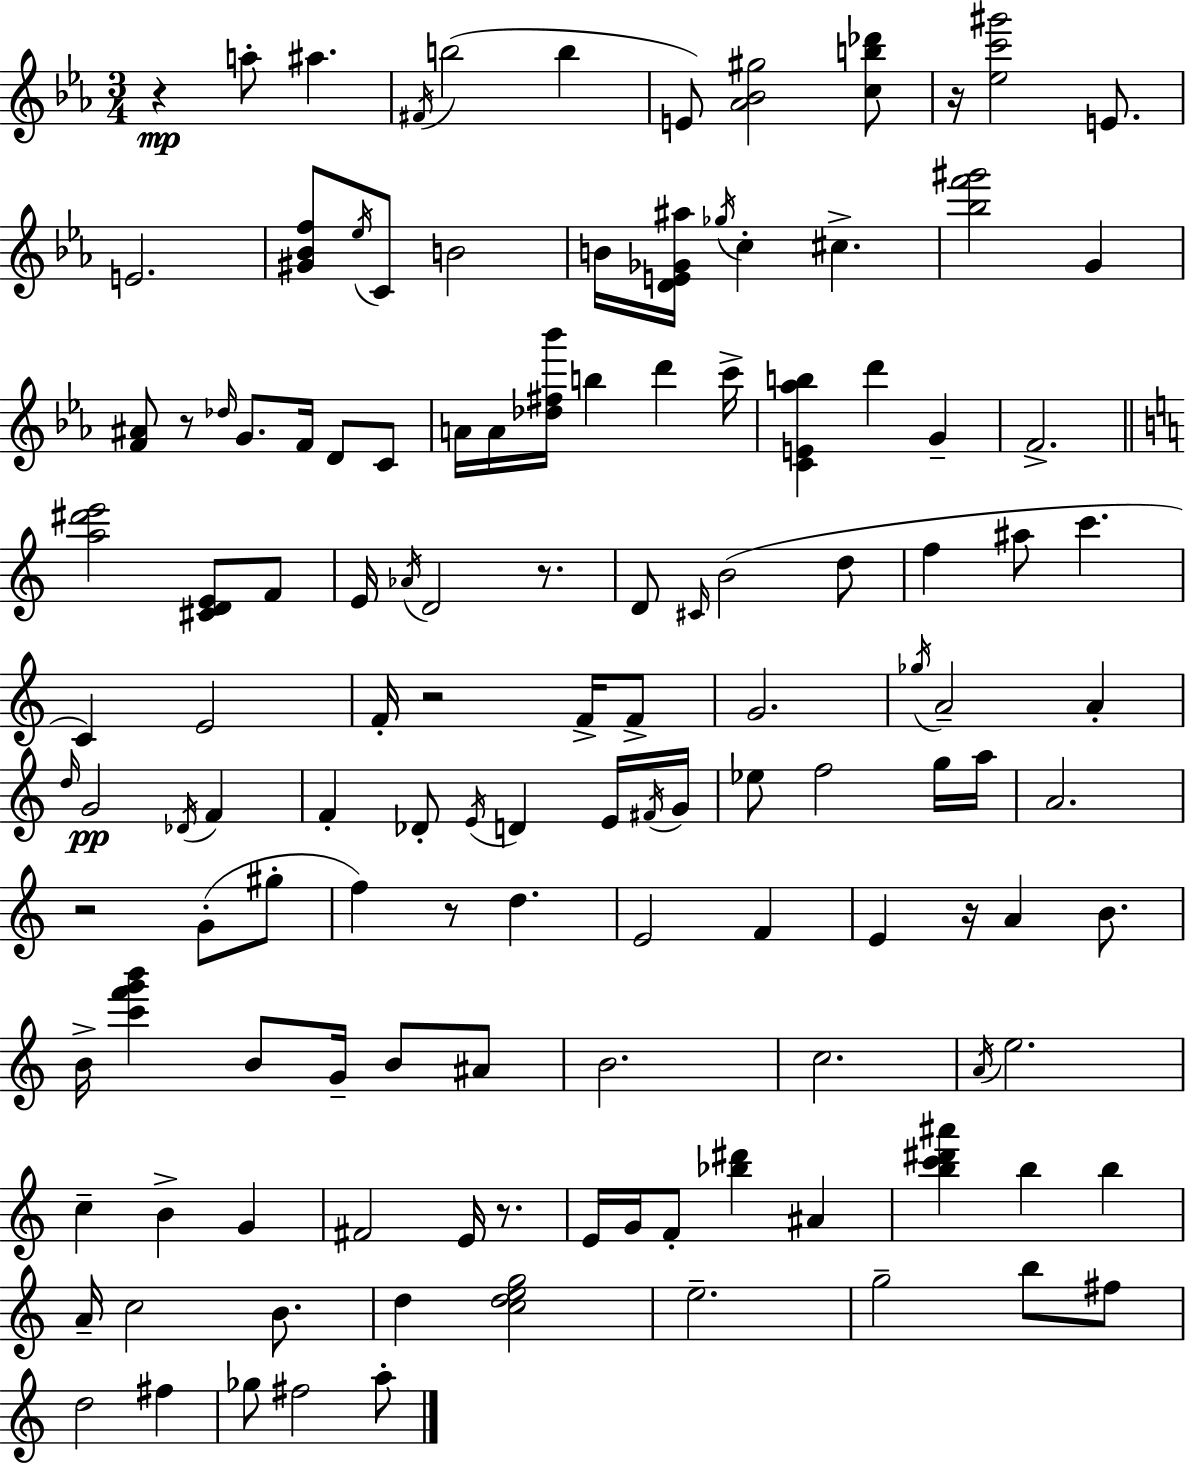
R/q A5/e A#5/q. {F#4/s} B5/h B5/q E4/e [Ab4,Bb4,G#5]/h [C5,B5,Db6]/e R/s [Eb5,C6,G#6]/h E4/e. E4/h. [G#4,Bb4,F5]/e {Eb5/s} C4/e B4/h B4/s [D4,E4,Gb4,A#5]/s {Gb5/s} C5/q C#5/q. [Bb5,F6,G#6]/h G4/q [F4,A#4]/e R/e {Db5/s} G4/e. F4/s D4/e C4/e A4/s A4/s [Db5,F#5,Bb6]/s B5/q D6/q C6/s [C4,E4,Ab5,B5]/q D6/q G4/q F4/h. [A5,D#6,E6]/h [C#4,D4,E4]/e F4/e E4/s {Ab4/s} D4/h R/e. D4/e {C#4/s} B4/h D5/e F5/q A#5/e C6/q. C4/q E4/h F4/s R/h F4/s F4/e G4/h. {Gb5/s} A4/h A4/q {D5/s} G4/h {Db4/s} F4/q F4/q Db4/e {E4/s} D4/q E4/s {F#4/s} G4/s Eb5/e F5/h G5/s A5/s A4/h. R/h G4/e G#5/e F5/q R/e D5/q. E4/h F4/q E4/q R/s A4/q B4/e. B4/s [C6,F6,G6,B6]/q B4/e G4/s B4/e A#4/e B4/h. C5/h. {A4/s} E5/h. C5/q B4/q G4/q F#4/h E4/s R/e. E4/s G4/s F4/e [Bb5,D#6]/q A#4/q [B5,C6,D#6,A#6]/q B5/q B5/q A4/s C5/h B4/e. D5/q [C5,D5,E5,G5]/h E5/h. G5/h B5/e F#5/e D5/h F#5/q Gb5/e F#5/h A5/e